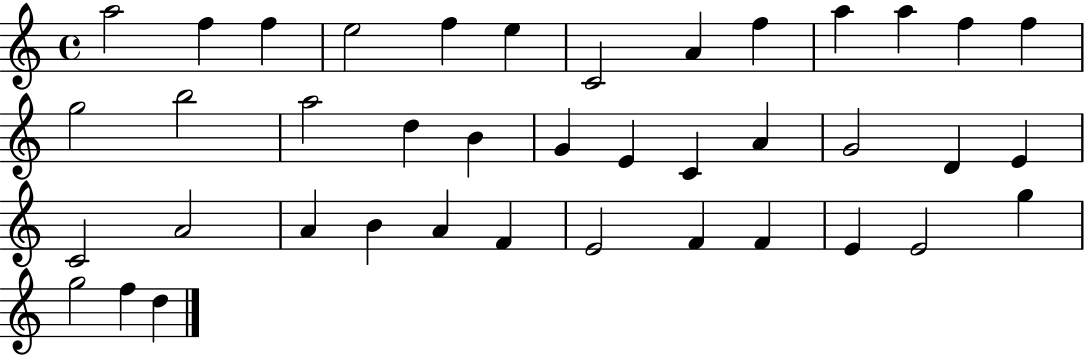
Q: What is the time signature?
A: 4/4